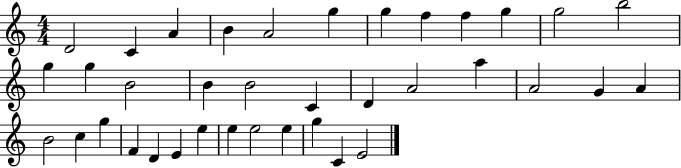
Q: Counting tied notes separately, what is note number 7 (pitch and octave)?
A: G5